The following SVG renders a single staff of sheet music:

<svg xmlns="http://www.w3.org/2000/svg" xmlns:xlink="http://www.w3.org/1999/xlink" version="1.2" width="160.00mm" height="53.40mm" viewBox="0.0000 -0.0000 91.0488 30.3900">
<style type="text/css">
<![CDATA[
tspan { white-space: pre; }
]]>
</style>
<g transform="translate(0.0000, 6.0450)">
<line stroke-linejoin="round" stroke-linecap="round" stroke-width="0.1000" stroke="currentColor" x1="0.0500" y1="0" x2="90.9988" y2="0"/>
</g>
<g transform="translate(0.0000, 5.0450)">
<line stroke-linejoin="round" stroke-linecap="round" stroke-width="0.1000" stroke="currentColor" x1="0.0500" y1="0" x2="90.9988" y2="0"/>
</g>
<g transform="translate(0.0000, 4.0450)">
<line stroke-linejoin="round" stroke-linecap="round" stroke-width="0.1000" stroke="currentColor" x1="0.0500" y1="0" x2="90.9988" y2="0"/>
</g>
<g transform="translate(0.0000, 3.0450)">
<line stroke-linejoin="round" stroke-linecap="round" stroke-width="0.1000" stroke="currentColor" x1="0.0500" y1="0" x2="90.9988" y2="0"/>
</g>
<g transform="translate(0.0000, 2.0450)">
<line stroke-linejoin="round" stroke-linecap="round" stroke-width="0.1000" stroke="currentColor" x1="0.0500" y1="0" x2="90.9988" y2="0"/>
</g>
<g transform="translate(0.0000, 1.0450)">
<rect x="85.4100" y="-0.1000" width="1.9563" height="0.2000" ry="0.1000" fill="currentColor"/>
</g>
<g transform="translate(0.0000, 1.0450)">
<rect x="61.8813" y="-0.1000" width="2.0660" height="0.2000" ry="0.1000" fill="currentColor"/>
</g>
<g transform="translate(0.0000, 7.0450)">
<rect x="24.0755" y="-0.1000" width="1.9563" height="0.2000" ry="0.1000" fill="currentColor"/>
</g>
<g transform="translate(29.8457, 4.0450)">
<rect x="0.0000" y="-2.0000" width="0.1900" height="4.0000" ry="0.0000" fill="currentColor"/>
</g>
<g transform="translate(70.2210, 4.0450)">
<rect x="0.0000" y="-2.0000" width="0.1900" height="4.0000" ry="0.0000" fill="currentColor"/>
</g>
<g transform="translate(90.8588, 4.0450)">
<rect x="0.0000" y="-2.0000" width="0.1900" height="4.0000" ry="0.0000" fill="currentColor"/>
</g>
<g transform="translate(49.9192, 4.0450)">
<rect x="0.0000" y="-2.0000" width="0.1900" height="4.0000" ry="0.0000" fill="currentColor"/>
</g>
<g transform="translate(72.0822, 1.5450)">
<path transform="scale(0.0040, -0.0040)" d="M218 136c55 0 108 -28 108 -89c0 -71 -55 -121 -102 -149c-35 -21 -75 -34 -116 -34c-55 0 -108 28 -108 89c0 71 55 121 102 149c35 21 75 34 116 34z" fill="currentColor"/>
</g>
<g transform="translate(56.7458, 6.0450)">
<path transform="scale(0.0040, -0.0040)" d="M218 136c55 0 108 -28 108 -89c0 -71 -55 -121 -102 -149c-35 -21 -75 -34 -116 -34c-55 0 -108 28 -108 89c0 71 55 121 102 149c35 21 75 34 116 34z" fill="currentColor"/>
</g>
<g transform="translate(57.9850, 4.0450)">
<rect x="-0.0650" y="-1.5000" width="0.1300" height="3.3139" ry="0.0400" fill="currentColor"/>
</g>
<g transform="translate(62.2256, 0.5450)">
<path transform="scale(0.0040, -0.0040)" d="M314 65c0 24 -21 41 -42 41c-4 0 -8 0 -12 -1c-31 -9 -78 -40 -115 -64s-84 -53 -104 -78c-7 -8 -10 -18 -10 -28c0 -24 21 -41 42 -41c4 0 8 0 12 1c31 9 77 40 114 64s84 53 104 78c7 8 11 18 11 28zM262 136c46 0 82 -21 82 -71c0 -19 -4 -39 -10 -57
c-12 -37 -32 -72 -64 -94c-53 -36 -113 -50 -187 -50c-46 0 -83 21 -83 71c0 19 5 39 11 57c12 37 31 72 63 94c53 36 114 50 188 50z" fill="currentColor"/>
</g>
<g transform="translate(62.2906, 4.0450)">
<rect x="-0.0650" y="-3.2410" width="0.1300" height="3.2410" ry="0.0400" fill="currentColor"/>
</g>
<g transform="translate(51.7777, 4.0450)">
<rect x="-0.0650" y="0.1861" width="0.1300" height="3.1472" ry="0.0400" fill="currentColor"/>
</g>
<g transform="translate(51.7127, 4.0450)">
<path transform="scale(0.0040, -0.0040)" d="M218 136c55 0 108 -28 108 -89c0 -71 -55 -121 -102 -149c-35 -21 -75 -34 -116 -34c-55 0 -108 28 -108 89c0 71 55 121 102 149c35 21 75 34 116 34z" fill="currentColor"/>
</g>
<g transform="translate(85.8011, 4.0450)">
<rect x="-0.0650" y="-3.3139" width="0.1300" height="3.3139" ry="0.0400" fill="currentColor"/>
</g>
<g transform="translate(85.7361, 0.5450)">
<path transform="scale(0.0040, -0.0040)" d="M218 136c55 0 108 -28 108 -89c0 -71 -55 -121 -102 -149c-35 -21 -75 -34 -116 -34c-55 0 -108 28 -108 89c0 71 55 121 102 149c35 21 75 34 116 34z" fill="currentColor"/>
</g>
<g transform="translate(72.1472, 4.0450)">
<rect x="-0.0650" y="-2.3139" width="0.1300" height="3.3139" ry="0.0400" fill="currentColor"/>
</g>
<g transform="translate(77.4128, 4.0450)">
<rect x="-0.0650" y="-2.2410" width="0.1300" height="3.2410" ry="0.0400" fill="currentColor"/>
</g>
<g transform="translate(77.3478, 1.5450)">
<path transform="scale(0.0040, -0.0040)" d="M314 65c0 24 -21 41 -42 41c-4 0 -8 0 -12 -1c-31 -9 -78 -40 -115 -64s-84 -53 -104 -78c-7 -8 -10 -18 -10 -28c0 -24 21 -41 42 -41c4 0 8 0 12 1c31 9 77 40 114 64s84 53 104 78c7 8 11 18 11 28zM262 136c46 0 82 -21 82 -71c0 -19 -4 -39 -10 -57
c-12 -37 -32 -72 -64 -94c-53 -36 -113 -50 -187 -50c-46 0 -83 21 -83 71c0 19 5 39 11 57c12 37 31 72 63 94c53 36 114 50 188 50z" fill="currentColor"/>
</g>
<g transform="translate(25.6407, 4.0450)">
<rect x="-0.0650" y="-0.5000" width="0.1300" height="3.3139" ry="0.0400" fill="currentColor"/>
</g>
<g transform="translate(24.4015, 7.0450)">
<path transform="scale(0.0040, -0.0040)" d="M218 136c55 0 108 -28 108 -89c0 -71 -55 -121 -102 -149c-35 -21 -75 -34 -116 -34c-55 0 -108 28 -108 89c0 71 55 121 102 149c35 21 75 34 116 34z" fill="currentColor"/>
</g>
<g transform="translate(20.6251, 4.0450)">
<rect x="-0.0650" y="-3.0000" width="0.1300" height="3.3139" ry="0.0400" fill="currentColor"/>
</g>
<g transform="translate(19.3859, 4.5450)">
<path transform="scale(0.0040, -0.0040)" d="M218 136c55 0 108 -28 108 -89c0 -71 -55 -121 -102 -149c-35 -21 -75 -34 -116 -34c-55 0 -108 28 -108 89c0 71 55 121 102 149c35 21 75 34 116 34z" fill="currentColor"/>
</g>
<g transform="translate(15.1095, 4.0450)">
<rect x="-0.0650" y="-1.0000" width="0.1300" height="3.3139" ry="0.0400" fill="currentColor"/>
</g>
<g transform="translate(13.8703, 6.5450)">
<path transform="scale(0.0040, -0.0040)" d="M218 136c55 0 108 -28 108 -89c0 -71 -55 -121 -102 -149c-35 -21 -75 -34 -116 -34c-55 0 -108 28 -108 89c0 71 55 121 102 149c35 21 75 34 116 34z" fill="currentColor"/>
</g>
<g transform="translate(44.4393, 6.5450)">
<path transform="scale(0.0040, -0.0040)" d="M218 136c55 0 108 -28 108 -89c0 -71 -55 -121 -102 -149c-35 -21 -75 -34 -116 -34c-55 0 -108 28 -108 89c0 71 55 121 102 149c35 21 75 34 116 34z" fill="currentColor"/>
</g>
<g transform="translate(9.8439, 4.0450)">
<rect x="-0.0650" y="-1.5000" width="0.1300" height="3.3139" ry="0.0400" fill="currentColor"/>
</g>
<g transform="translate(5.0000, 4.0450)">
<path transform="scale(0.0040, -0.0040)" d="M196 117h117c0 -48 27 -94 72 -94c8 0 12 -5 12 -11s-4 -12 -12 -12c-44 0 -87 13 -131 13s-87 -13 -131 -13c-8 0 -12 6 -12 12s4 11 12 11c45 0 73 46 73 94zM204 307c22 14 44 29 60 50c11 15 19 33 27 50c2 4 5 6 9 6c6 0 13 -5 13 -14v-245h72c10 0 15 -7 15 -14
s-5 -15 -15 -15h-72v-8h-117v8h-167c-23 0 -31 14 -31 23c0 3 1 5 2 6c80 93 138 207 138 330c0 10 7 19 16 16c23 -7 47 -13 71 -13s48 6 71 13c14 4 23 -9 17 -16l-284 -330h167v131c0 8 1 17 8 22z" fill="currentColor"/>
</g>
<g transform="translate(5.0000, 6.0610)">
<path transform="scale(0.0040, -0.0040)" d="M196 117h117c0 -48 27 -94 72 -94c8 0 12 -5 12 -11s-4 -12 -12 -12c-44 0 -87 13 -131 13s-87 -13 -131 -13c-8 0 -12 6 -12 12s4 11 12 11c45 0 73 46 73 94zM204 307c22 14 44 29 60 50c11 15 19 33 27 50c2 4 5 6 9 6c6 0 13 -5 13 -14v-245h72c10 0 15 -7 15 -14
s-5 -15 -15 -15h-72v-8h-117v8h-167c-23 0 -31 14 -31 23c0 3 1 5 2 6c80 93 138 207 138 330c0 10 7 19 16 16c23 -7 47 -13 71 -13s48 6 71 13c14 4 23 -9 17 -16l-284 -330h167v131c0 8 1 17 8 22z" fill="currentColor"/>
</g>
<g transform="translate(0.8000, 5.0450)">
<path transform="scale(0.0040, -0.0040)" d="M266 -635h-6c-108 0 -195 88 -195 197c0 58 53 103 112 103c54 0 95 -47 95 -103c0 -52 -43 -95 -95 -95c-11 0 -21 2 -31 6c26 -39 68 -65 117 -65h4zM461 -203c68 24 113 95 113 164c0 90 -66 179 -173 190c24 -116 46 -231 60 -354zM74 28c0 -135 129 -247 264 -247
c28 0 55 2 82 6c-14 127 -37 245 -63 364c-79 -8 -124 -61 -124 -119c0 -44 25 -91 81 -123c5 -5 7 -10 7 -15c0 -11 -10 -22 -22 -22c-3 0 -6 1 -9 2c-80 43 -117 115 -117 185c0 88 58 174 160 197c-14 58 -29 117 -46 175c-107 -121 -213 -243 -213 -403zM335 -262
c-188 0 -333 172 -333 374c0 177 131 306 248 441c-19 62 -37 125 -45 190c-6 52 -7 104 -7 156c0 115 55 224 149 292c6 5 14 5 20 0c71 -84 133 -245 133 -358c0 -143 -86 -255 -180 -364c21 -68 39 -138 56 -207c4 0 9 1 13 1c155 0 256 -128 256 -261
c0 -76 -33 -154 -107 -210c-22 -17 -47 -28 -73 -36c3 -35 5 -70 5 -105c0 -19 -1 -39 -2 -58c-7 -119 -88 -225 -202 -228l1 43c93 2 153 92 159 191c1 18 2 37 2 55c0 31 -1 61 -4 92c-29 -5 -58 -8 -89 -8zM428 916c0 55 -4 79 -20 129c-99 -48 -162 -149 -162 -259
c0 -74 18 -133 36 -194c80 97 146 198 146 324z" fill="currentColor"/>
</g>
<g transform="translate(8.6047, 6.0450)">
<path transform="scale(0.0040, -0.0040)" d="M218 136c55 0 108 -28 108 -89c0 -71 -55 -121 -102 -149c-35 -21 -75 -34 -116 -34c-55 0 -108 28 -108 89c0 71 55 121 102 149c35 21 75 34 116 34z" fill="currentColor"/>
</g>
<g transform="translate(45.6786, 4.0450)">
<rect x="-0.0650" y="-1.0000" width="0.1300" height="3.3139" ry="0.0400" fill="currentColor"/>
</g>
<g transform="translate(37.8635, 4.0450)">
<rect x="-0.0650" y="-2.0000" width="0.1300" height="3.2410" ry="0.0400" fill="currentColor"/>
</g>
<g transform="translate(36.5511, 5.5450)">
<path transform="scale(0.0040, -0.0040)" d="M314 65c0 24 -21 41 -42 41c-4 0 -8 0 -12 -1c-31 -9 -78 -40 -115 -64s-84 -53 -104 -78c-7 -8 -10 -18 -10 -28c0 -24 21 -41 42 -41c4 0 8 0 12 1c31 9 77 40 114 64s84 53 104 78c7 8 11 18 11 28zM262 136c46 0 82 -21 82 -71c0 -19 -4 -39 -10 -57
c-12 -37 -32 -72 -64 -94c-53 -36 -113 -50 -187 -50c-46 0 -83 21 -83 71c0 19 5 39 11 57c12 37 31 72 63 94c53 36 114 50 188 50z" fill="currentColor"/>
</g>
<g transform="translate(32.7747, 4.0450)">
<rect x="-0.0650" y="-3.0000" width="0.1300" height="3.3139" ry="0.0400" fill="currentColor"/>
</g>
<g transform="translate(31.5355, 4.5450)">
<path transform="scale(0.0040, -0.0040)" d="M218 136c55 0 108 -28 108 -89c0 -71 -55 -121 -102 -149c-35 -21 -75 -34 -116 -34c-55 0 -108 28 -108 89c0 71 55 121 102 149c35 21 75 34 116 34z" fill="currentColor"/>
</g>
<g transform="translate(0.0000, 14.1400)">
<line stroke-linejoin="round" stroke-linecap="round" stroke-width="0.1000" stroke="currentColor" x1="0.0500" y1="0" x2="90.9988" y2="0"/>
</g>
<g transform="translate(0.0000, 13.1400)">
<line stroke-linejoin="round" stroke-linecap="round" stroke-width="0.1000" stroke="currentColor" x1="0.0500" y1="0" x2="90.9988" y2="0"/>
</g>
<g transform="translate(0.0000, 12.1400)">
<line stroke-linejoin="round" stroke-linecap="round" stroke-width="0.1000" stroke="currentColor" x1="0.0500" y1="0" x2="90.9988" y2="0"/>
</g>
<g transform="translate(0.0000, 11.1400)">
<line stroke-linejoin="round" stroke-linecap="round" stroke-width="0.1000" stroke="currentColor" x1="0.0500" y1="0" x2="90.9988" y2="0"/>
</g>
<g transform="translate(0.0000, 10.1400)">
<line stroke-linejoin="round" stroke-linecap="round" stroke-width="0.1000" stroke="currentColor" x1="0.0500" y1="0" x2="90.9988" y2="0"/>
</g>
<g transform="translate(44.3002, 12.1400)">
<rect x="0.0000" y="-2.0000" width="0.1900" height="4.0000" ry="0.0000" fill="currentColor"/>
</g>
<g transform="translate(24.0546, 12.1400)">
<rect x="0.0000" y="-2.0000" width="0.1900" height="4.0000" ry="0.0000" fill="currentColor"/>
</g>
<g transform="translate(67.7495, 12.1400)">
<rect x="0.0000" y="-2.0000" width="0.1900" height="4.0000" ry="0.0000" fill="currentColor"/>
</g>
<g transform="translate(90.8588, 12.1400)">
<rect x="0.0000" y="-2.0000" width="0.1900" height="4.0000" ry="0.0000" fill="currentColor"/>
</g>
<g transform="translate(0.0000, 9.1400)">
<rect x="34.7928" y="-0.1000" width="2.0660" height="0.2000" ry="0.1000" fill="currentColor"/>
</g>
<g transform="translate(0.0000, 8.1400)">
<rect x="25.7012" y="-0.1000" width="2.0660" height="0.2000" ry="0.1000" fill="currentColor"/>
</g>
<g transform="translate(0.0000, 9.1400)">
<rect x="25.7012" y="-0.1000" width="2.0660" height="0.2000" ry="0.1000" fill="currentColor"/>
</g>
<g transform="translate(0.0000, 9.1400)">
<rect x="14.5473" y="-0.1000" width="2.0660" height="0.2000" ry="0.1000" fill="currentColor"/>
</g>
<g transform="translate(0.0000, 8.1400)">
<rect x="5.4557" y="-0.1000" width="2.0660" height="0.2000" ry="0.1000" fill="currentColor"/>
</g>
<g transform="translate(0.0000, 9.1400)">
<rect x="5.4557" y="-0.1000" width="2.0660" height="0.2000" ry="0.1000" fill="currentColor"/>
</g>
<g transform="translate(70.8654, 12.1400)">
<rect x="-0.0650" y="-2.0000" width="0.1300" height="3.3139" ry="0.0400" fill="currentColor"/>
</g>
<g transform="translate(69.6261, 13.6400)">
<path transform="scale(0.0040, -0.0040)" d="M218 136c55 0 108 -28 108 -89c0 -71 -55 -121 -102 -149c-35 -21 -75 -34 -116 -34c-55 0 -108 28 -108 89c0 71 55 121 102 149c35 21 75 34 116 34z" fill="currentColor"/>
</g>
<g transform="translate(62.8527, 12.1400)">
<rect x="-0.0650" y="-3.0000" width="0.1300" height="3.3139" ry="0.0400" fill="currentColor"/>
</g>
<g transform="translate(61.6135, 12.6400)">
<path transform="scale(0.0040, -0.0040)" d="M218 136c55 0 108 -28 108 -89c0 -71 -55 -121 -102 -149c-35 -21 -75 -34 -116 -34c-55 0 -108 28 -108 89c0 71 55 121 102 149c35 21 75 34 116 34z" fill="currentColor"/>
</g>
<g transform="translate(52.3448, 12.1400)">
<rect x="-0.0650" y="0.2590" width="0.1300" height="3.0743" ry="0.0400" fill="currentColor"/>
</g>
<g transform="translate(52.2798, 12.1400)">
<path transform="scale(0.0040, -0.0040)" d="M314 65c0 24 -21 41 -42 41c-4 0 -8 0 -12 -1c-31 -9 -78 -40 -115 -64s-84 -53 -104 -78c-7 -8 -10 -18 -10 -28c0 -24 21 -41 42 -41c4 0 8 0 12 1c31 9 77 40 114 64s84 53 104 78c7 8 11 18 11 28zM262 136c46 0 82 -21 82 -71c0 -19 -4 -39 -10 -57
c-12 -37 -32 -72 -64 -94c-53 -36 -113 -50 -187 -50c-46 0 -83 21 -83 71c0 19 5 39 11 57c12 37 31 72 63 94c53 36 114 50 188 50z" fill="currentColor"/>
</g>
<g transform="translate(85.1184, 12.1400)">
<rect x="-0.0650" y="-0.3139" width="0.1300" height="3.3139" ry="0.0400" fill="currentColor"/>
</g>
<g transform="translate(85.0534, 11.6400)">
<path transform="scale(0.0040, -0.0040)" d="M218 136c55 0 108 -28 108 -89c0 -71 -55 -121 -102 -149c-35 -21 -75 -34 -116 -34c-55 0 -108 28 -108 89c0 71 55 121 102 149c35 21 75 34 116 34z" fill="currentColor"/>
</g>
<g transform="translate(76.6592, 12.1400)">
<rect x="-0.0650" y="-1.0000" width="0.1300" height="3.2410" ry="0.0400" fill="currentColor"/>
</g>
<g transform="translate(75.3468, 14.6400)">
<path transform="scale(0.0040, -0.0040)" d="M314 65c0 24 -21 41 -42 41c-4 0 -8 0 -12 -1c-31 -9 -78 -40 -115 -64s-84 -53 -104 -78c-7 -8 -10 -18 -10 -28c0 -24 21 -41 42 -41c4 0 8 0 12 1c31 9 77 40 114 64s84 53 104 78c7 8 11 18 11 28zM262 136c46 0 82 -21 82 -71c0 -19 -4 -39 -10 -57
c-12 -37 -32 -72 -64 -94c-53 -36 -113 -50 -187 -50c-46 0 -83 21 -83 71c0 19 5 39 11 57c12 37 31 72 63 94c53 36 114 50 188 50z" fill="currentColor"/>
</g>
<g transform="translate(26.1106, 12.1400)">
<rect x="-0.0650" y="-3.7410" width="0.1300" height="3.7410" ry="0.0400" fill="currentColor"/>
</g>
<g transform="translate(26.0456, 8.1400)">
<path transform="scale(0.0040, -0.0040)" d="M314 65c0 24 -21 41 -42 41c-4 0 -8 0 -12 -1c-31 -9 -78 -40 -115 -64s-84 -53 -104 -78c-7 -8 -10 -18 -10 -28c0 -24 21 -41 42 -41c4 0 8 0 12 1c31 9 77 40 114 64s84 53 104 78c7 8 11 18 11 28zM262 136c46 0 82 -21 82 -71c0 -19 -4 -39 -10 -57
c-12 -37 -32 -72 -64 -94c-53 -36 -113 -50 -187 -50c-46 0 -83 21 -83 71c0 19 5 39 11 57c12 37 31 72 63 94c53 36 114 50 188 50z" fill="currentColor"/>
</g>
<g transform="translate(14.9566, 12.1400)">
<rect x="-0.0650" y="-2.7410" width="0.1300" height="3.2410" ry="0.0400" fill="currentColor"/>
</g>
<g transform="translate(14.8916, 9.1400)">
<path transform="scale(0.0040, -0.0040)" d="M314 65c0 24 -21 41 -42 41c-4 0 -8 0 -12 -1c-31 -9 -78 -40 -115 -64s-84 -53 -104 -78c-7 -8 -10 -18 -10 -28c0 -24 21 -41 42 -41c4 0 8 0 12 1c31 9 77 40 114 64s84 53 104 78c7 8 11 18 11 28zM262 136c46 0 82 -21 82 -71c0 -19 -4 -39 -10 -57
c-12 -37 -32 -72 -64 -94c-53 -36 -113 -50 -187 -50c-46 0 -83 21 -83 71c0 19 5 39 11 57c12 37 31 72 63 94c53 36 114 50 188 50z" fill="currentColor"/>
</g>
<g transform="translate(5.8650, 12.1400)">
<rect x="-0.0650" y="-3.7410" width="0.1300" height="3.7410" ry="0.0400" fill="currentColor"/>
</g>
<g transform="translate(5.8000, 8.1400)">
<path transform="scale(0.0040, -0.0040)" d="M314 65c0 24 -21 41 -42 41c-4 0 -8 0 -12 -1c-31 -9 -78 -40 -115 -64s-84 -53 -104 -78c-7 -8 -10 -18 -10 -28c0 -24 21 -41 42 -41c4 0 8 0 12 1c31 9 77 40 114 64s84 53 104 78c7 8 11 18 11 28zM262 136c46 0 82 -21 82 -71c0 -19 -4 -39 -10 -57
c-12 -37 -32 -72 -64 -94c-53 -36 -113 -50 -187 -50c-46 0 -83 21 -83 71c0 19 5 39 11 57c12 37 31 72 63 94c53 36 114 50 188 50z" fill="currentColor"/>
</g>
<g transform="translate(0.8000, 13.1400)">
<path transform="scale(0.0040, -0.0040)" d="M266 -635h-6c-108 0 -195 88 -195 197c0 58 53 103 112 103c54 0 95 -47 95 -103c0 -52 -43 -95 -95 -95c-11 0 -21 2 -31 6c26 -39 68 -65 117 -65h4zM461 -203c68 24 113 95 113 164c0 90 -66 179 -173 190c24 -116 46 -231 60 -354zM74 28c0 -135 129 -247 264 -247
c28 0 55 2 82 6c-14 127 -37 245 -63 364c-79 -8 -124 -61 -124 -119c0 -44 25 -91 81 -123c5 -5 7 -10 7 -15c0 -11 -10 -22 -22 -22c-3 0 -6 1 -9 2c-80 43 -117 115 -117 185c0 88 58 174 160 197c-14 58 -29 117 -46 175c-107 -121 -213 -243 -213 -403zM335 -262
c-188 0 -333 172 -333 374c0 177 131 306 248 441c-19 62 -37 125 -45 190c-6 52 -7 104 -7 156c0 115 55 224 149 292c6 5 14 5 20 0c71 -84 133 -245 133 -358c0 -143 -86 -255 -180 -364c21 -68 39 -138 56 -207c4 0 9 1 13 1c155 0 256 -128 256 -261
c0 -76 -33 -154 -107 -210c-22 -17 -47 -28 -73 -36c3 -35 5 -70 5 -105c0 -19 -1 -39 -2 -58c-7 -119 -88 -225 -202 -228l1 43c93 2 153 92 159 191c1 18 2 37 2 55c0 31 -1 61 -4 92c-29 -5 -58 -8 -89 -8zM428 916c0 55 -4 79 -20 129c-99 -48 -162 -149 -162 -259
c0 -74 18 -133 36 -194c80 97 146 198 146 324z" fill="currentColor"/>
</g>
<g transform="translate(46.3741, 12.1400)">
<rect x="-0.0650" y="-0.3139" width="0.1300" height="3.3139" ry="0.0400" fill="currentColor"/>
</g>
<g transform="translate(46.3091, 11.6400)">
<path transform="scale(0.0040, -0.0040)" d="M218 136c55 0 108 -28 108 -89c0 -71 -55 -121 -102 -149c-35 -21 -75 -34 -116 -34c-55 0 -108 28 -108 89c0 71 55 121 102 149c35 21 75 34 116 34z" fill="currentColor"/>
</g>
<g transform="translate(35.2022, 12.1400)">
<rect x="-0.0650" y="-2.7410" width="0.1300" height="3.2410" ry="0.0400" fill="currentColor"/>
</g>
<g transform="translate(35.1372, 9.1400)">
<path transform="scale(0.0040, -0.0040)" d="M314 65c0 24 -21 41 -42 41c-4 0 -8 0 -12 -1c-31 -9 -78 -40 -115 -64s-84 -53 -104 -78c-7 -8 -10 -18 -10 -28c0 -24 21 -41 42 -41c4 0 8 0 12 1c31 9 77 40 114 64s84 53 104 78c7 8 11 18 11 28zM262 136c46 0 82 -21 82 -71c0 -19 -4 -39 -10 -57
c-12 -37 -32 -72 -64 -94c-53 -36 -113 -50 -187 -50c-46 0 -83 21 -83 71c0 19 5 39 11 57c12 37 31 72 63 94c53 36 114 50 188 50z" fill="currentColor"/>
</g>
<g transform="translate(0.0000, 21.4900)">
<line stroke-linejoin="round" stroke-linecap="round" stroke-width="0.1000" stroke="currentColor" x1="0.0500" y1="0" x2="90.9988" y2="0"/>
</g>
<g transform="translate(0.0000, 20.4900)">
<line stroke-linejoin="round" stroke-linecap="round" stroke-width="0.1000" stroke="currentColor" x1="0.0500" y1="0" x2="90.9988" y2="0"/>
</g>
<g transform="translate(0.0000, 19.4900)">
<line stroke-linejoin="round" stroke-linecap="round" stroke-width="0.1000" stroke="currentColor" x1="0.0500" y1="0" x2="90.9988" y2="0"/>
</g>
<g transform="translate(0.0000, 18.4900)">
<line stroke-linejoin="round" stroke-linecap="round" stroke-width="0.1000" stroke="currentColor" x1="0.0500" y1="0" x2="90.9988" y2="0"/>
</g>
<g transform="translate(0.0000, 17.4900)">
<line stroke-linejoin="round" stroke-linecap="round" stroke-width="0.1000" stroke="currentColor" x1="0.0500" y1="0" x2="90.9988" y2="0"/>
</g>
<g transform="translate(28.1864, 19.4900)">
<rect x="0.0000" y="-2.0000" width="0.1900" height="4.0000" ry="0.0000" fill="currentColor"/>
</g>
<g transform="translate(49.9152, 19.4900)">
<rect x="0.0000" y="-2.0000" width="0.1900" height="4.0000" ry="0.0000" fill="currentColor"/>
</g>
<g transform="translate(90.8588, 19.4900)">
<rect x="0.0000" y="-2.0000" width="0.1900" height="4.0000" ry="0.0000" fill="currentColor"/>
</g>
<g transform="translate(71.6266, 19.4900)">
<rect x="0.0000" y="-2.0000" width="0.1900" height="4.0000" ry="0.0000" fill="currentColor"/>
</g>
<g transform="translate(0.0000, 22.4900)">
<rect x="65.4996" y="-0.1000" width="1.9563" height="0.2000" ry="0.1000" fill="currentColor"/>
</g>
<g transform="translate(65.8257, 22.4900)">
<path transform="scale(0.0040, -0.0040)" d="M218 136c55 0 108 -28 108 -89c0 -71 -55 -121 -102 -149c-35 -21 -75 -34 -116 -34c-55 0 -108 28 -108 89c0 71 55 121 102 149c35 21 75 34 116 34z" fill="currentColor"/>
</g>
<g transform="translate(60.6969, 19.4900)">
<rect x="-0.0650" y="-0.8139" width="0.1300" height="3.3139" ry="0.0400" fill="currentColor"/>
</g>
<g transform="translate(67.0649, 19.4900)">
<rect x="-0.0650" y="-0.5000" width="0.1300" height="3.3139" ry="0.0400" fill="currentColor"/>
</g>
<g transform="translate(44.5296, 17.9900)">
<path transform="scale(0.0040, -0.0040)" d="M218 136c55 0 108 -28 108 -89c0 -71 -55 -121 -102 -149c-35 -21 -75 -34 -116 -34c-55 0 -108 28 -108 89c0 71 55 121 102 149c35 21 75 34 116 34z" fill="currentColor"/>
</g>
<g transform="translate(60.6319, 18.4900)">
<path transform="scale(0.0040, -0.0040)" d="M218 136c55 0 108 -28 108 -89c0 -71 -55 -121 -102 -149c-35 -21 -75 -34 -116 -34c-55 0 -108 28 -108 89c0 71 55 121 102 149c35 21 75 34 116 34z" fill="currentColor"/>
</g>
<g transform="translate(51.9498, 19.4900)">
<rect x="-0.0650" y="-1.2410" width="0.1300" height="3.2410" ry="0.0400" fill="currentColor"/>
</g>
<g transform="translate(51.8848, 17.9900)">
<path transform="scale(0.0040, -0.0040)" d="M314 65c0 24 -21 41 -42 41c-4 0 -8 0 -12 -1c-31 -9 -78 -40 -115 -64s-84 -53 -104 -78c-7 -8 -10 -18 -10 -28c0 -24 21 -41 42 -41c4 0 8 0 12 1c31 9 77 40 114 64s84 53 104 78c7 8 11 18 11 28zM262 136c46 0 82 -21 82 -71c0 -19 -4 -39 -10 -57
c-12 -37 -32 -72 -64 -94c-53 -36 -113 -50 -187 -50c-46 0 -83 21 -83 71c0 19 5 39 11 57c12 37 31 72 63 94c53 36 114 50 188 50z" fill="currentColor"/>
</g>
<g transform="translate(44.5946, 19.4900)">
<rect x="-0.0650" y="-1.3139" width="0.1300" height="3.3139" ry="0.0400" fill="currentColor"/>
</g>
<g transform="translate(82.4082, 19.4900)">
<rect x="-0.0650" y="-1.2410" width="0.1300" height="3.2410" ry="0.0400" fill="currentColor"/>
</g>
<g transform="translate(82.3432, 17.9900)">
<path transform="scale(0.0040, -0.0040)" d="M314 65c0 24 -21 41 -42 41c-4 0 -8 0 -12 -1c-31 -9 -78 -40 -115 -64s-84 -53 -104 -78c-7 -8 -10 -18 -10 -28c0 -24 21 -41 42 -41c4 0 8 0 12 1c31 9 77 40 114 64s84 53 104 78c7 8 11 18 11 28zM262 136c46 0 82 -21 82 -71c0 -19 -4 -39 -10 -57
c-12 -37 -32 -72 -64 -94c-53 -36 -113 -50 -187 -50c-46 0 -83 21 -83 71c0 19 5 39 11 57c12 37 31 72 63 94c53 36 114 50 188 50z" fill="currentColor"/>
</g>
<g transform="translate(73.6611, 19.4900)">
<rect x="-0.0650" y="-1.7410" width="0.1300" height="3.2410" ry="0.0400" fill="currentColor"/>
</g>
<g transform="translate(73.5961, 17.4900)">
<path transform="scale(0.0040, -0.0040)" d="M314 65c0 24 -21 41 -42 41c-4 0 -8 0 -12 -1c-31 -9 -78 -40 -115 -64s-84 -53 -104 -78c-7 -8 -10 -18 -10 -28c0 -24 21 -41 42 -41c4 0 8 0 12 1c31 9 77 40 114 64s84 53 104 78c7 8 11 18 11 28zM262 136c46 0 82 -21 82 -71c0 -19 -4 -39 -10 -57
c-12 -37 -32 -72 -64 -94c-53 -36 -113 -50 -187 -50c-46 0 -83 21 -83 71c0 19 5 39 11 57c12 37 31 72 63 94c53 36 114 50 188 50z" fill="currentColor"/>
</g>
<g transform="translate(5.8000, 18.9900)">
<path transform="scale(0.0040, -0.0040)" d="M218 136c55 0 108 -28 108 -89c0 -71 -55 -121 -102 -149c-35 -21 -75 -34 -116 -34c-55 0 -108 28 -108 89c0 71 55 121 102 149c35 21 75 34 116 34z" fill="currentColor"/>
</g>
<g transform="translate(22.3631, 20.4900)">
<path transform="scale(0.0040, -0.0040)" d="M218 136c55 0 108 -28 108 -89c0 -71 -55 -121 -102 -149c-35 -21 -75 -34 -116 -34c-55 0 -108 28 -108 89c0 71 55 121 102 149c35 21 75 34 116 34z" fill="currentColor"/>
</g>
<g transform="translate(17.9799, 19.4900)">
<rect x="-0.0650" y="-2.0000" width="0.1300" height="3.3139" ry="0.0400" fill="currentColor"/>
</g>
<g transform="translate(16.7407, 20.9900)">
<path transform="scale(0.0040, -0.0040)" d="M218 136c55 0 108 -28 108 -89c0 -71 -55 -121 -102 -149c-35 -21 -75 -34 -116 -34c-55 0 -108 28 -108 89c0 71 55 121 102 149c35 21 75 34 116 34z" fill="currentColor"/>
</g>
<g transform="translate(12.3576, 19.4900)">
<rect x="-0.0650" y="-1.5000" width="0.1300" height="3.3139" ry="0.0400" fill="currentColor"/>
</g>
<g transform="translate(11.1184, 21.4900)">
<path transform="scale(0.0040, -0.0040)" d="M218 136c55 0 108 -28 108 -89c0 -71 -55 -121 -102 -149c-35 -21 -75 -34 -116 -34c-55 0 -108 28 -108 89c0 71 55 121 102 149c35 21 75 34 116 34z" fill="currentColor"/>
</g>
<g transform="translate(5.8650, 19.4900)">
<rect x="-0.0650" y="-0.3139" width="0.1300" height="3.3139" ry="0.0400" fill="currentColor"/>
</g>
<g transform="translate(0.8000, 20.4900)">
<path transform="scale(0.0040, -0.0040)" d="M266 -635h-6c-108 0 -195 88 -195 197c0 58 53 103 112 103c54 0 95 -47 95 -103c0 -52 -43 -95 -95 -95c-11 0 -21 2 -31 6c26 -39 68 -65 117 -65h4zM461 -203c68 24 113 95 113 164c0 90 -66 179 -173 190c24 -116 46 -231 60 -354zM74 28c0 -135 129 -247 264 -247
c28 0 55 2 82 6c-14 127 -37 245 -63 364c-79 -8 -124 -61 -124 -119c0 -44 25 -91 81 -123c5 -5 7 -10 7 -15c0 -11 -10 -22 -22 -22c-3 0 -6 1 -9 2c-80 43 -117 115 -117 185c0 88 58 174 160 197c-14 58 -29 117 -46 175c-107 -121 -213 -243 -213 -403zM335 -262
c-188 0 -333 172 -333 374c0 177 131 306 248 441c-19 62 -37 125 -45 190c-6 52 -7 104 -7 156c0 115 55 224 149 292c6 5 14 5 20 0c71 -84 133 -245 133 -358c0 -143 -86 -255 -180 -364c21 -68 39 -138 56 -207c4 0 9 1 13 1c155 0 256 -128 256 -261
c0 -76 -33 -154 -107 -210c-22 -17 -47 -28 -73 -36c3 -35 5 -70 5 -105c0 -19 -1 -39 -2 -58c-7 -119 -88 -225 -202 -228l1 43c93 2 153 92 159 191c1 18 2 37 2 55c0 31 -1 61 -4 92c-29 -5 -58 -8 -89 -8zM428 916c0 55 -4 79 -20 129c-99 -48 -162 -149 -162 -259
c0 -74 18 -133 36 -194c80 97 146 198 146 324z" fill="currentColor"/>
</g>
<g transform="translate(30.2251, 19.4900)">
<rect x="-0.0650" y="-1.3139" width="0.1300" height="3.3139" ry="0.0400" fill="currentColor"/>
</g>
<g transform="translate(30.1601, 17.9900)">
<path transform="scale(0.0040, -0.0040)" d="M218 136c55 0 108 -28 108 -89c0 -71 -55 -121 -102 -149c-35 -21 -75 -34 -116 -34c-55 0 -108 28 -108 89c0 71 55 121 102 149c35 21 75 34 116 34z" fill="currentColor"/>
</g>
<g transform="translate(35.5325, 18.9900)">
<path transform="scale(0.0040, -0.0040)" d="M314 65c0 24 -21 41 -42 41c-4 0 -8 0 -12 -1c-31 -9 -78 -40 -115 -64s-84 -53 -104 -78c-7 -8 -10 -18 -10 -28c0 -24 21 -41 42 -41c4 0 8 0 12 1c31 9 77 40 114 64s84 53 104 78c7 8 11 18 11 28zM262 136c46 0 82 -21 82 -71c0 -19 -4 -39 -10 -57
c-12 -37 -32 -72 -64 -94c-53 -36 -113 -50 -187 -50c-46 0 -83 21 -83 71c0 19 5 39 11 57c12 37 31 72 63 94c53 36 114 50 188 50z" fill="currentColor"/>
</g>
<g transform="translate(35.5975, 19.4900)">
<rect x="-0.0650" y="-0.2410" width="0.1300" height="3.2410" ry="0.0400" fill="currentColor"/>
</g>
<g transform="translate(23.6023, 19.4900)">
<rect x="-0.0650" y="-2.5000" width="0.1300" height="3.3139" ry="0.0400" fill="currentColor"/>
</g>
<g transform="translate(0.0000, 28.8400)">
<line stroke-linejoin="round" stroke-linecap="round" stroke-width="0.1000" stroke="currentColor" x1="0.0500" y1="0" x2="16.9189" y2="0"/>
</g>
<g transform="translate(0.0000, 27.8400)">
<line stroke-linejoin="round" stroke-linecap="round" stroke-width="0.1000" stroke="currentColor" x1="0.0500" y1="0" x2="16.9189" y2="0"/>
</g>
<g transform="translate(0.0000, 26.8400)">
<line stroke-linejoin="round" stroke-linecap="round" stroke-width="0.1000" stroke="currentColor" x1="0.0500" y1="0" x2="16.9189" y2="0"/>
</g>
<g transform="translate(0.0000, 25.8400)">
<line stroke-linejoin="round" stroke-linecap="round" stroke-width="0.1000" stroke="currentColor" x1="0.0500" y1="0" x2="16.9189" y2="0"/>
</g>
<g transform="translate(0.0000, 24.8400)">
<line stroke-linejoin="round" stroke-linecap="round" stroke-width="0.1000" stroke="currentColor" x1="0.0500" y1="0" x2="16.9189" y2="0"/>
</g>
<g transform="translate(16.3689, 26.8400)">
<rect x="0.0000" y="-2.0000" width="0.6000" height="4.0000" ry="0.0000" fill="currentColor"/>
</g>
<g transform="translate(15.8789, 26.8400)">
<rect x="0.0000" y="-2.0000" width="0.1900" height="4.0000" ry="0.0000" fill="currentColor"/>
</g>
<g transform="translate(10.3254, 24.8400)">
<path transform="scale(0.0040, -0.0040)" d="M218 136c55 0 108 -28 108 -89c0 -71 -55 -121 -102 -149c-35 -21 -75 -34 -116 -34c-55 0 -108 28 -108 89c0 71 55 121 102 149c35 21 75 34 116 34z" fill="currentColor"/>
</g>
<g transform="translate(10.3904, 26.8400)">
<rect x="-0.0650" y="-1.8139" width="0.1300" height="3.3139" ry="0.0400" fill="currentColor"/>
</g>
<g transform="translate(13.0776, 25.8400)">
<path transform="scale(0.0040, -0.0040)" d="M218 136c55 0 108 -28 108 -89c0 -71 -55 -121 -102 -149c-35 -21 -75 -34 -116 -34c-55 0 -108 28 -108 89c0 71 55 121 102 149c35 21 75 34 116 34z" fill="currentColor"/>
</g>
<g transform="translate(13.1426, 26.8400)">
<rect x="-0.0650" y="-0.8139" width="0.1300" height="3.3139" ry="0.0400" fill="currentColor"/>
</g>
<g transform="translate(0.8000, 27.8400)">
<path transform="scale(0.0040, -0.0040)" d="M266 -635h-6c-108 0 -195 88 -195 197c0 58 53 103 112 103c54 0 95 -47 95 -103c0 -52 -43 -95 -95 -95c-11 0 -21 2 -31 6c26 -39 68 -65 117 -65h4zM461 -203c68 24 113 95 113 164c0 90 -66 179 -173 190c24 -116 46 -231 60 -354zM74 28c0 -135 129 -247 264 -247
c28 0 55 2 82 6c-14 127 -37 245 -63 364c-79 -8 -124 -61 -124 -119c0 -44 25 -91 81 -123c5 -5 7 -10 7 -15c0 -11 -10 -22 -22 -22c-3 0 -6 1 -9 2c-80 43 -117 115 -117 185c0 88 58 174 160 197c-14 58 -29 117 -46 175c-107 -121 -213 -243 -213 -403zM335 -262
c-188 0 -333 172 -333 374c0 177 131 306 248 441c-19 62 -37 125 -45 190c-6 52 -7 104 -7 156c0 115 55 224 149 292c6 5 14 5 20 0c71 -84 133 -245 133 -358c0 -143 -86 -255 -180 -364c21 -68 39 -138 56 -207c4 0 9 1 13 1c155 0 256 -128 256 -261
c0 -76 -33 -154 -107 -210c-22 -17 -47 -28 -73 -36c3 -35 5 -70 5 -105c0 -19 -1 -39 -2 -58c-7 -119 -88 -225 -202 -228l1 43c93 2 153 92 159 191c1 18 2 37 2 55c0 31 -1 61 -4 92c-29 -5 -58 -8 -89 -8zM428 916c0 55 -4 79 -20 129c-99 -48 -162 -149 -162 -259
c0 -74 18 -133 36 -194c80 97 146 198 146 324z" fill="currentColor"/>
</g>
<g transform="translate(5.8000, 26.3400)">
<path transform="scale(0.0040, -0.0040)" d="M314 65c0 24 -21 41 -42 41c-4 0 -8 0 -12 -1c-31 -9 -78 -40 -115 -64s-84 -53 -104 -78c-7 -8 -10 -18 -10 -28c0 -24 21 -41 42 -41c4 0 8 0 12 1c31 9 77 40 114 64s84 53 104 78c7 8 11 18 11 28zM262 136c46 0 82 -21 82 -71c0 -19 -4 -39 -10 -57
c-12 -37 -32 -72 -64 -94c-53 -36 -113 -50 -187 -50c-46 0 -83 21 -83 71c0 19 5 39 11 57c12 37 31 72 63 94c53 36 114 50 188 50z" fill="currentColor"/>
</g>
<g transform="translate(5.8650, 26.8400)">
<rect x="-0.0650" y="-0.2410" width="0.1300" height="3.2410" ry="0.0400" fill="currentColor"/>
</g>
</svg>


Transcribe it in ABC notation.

X:1
T:
M:4/4
L:1/8
K:C
E2 D2 A2 C2 | A2 F4 D2 | B2 E2 b4 | g2 g4 b2 |
c'4 a4 | c'4 a4 | c2 B4 A2 | F2 D4 c2 |
c2 E2 F2 G2 | e2 c4 e2 | e4 d2 C2 | f4 e4 |
c4 f2 d2 |]